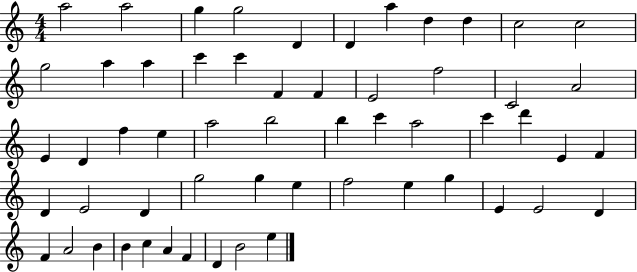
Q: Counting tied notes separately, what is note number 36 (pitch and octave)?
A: D4